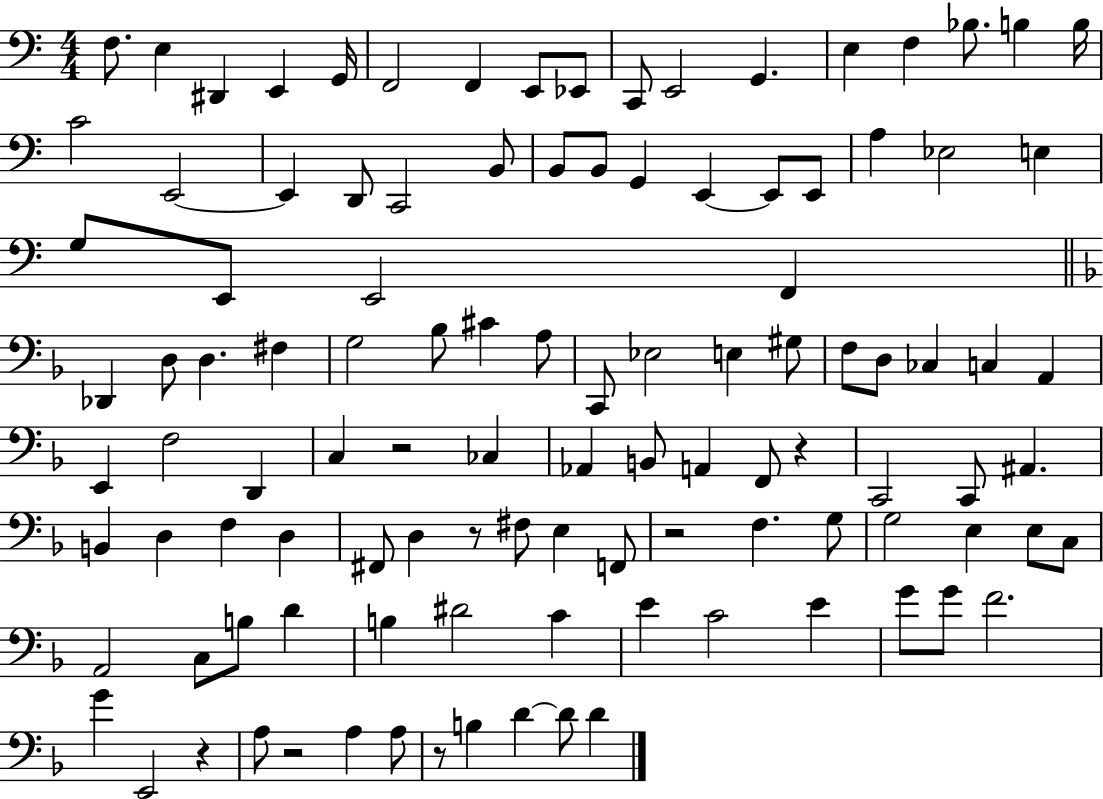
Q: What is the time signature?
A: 4/4